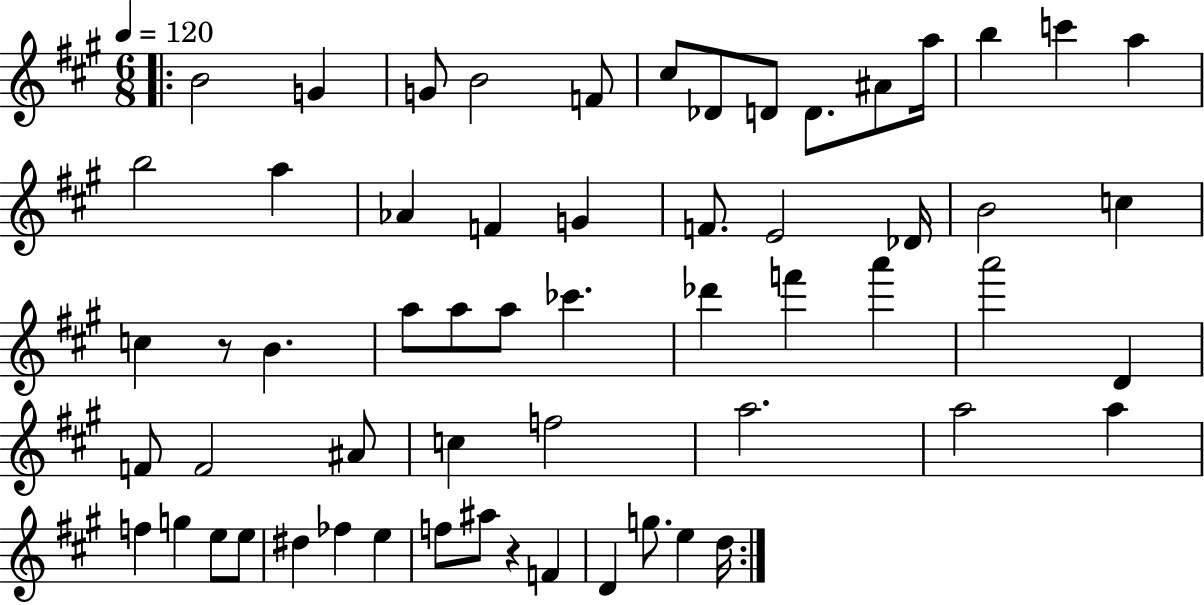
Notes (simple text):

B4/h G4/q G4/e B4/h F4/e C#5/e Db4/e D4/e D4/e. A#4/e A5/s B5/q C6/q A5/q B5/h A5/q Ab4/q F4/q G4/q F4/e. E4/h Db4/s B4/h C5/q C5/q R/e B4/q. A5/e A5/e A5/e Cb6/q. Db6/q F6/q A6/q A6/h D4/q F4/e F4/h A#4/e C5/q F5/h A5/h. A5/h A5/q F5/q G5/q E5/e E5/e D#5/q Fb5/q E5/q F5/e A#5/e R/q F4/q D4/q G5/e. E5/q D5/s